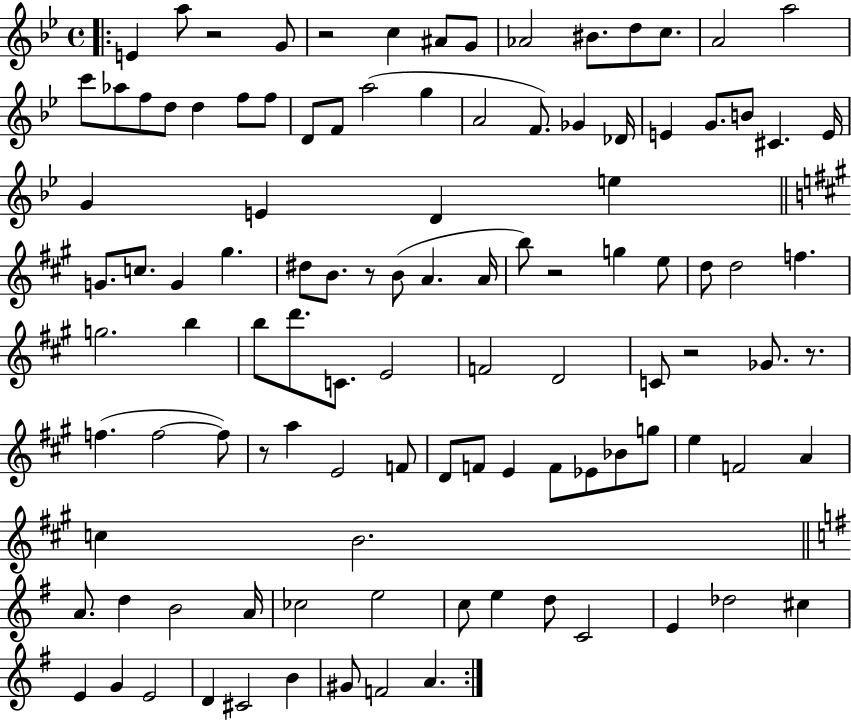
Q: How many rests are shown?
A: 7